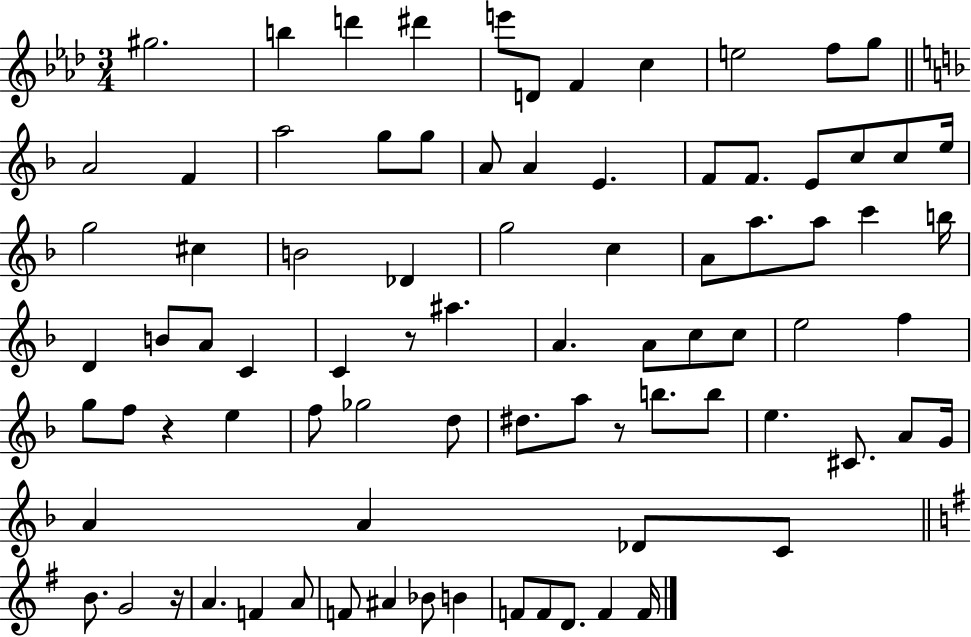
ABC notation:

X:1
T:
M:3/4
L:1/8
K:Ab
^g6 | =b2 =d'2 ^d'2 | =e' =D F2 c2 | =e4 f g ||
K:Dm
A4 F2 | a4 g g | A A2 E3 | F F3/2 E c c e/2 |
g4 ^c2 | =B4 _D2 | g4 c2 | A a3/2 a c'2 =b/2 |
D2 =B A C2 | C2 z ^a3 | A3 A c c | e4 f2 |
g f z2 e2 | f _g4 d | ^d3/2 a z =b3/2 =b | e3 ^C3/2 A G/2 |
A2 A2 _D C ||
K:G
B3/2 G4 z/2 | A3 =F2 A | =F ^A2 _B =B2 | =F =F D3/2 =F2 =F/2 |]